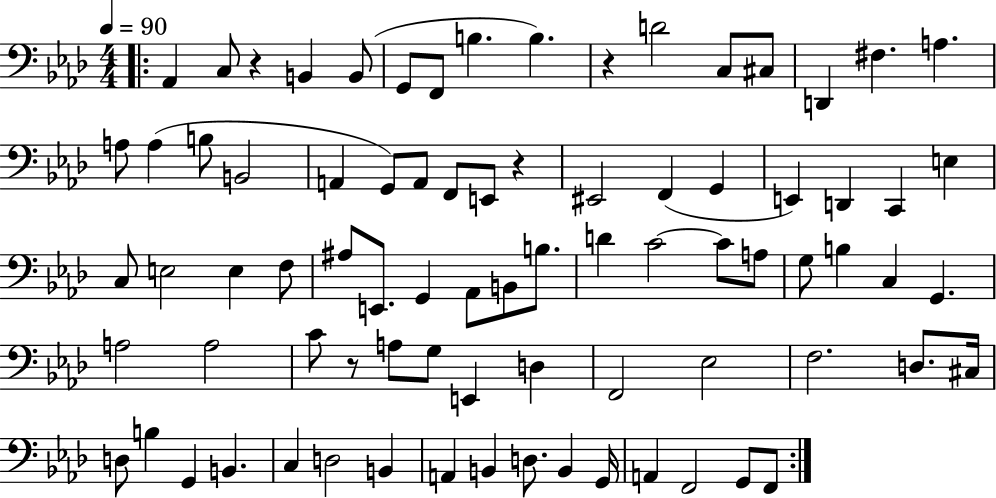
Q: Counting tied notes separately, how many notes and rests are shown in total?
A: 80